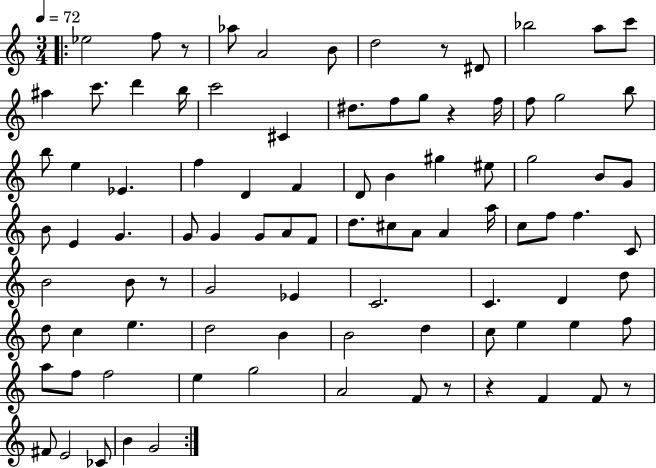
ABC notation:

X:1
T:
M:3/4
L:1/8
Q:1/4=72
K:C
|: _e4 f z | _a =A4 B | d4 z ^D | _b4 a c' |
^a2 c'3/2 d'2 b/2 | c'4 ^C2 | ^d3/2 f g z2 f/2 | f g4 b |
b e2 _E3 | f2 D2 F2 | D B2 ^g2 ^e | g4 B G |
B E2 G3 | G G2 G A F | d3/2 ^c A A2 a/2 | c f f3 C |
B4 B z | G4 _E2 | C6 | C3 D2 d |
d c2 e3 | d4 B2 | B4 d2 | c e2 e2 f |
a f f4 | e2 g4 | A4 F z | z2 F2 F z |
^F E4 _C | B2 G4 :|